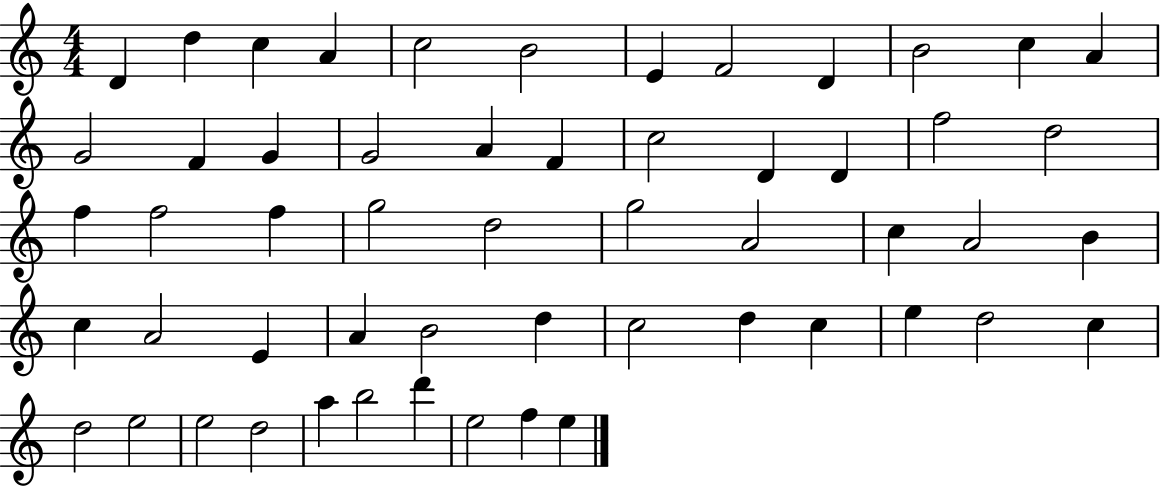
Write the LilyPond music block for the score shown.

{
  \clef treble
  \numericTimeSignature
  \time 4/4
  \key c \major
  d'4 d''4 c''4 a'4 | c''2 b'2 | e'4 f'2 d'4 | b'2 c''4 a'4 | \break g'2 f'4 g'4 | g'2 a'4 f'4 | c''2 d'4 d'4 | f''2 d''2 | \break f''4 f''2 f''4 | g''2 d''2 | g''2 a'2 | c''4 a'2 b'4 | \break c''4 a'2 e'4 | a'4 b'2 d''4 | c''2 d''4 c''4 | e''4 d''2 c''4 | \break d''2 e''2 | e''2 d''2 | a''4 b''2 d'''4 | e''2 f''4 e''4 | \break \bar "|."
}